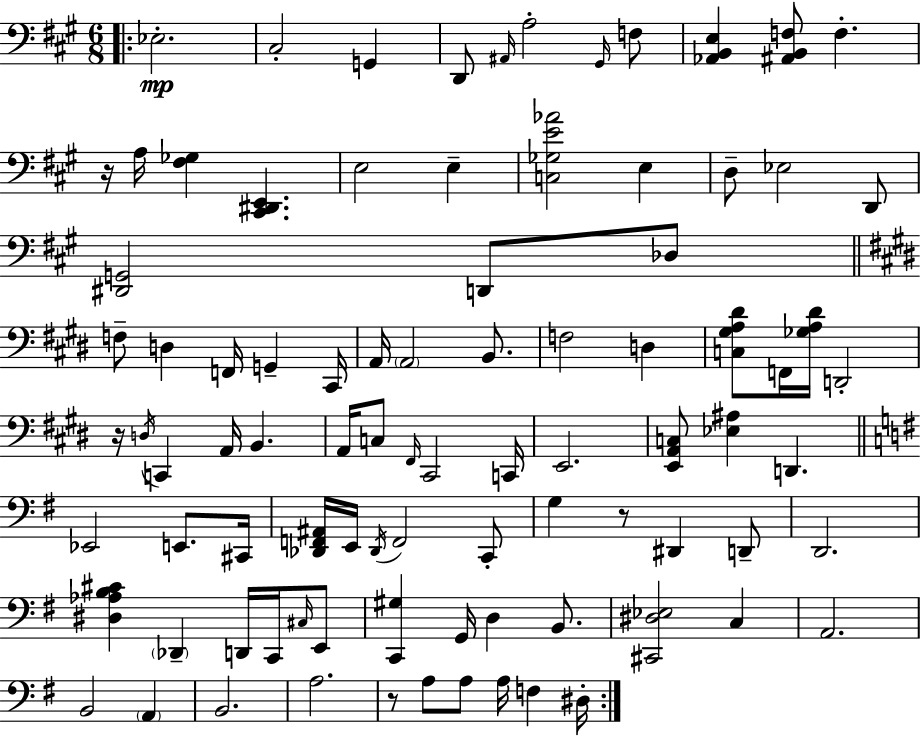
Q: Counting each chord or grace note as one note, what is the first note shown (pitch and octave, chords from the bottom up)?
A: Eb3